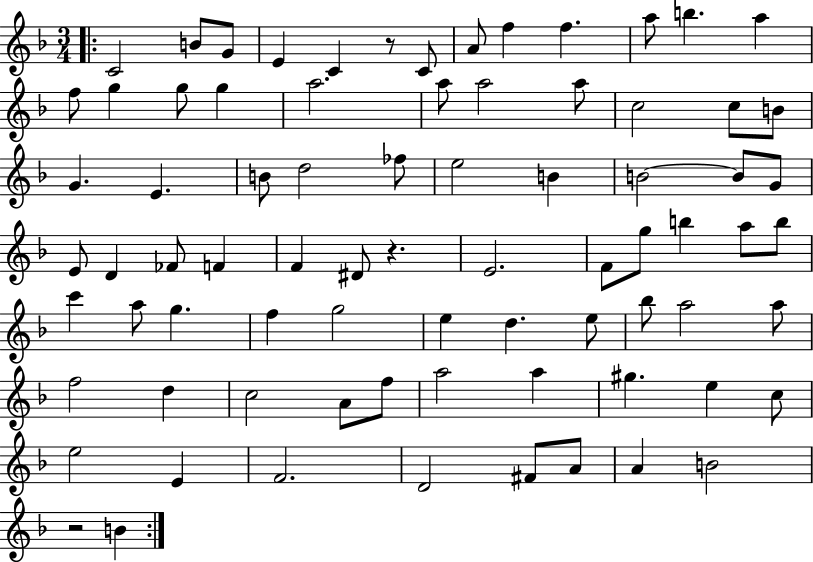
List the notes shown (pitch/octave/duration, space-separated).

C4/h B4/e G4/e E4/q C4/q R/e C4/e A4/e F5/q F5/q. A5/e B5/q. A5/q F5/e G5/q G5/e G5/q A5/h. A5/e A5/h A5/e C5/h C5/e B4/e G4/q. E4/q. B4/e D5/h Fb5/e E5/h B4/q B4/h B4/e G4/e E4/e D4/q Fb4/e F4/q F4/q D#4/e R/q. E4/h. F4/e G5/e B5/q A5/e B5/e C6/q A5/e G5/q. F5/q G5/h E5/q D5/q. E5/e Bb5/e A5/h A5/e F5/h D5/q C5/h A4/e F5/e A5/h A5/q G#5/q. E5/q C5/e E5/h E4/q F4/h. D4/h F#4/e A4/e A4/q B4/h R/h B4/q